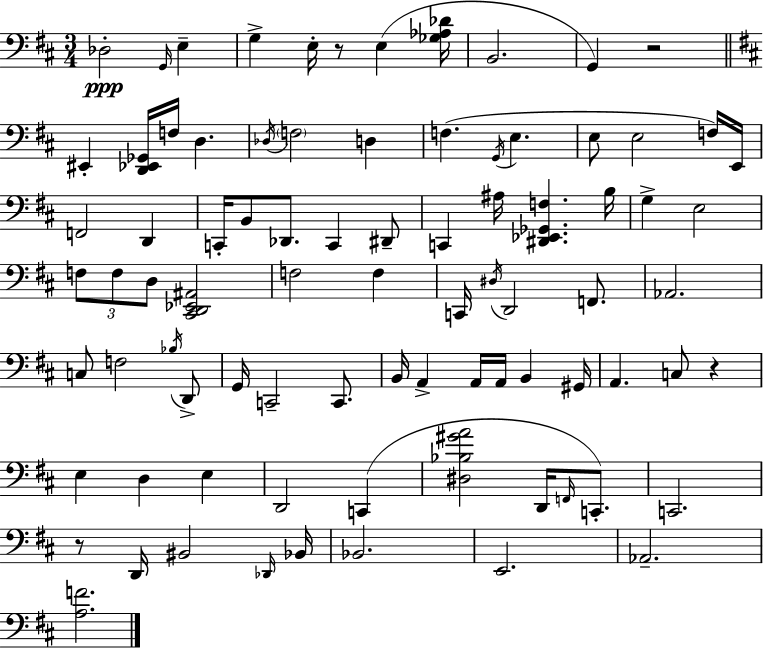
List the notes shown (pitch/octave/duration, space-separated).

Db3/h {G2/s} E3/q G3/q E3/s R/e E3/q [Gb3,Ab3,Db4]/s B2/h. G2/q R/h E#2/q [D2,Eb2,Gb2]/s F3/s D3/q. {Db3/s} F3/h D3/q F3/q. {G2/s} E3/q. E3/e E3/h F3/s E2/s F2/h D2/q C2/s B2/e Db2/e. C2/q D#2/e C2/q A#3/s [D#2,Eb2,Gb2,F3]/q. B3/s G3/q E3/h 3(F3/e F3/e D3/e) [C#2,D2,Eb2,A#2]/h F3/h F3/q C2/s {D#3/s} D2/h F2/e. Ab2/h. C3/e F3/h {Bb3/s} D2/e G2/s C2/h C2/e. B2/s A2/q A2/s A2/s B2/q G#2/s A2/q. C3/e R/q E3/q D3/q E3/q D2/h C2/q [D#3,Bb3,G#4,A4]/h D2/s {F2/s} C2/e. C2/h. R/e D2/s B#2/h {Db2/s} Bb2/s Bb2/h. E2/h. Ab2/h. [A3,F4]/h.